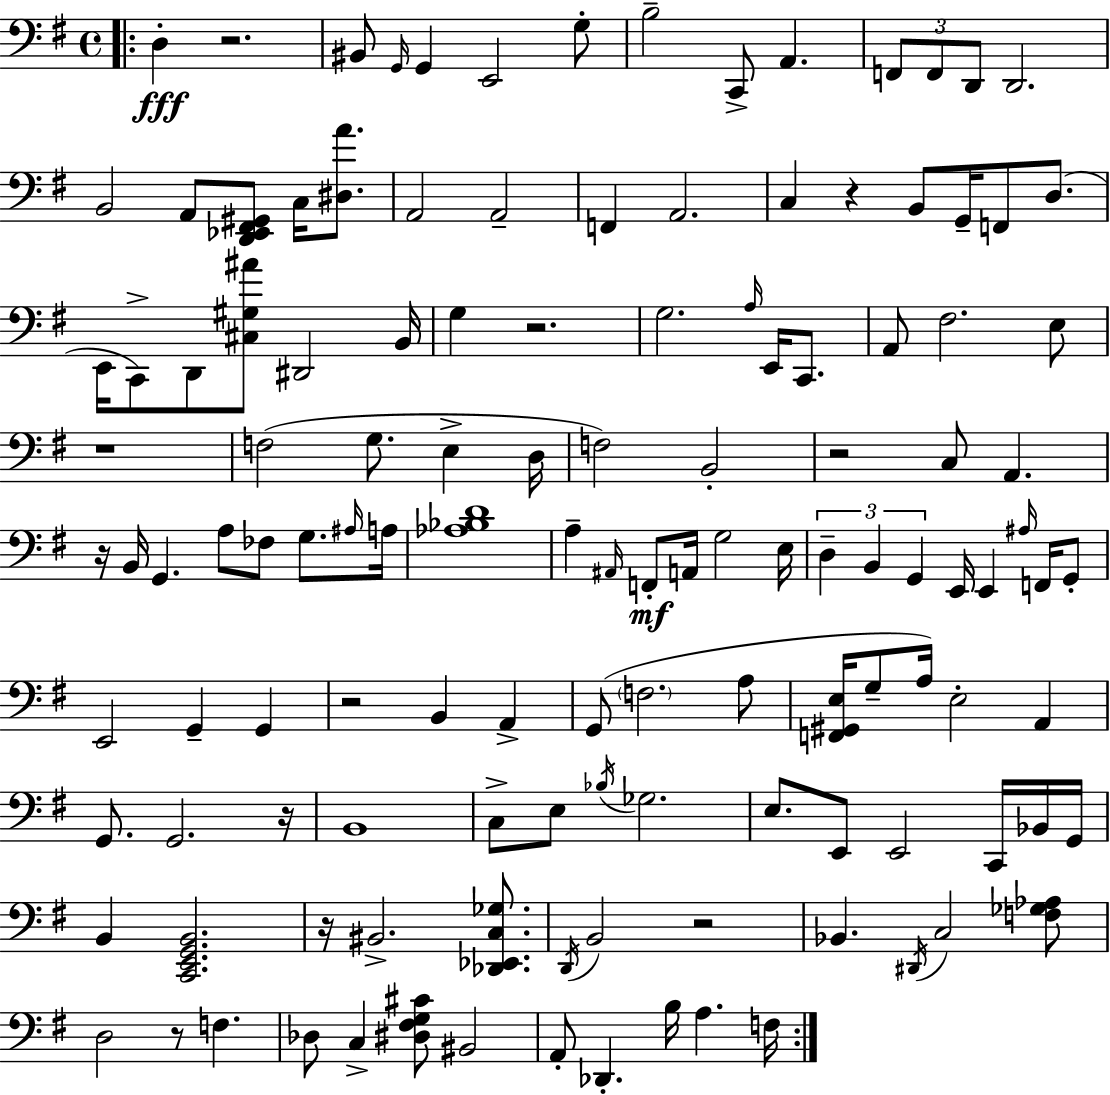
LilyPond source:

{
  \clef bass
  \time 4/4
  \defaultTimeSignature
  \key g \major
  \repeat volta 2 { \bar ".|:" d4-.\fff r2. | bis,8 \grace { g,16 } g,4 e,2 g8-. | b2-- c,8-> a,4. | \tuplet 3/2 { f,8 f,8 d,8 } d,2. | \break b,2 a,8 <d, ees, fis, gis,>8 c16 <dis a'>8. | a,2 a,2-- | f,4 a,2. | c4 r4 b,8 g,16-- f,8 d8.( | \break e,16 c,8->) d,8 <cis gis ais'>8 dis,2 b,16 | g4 r2. | g2. \grace { a16 } e,16 c,8. | a,8 fis2. e8 | \break r1 | f2( g8. e4-> d16 | f2) b,2-. | r2 c8 a,4. | \break r16 b,16 g,4. a8 fes8 g8. \grace { ais16 } a16 | <aes bes d'>1 | a4-- \grace { ais,16 }\mf f,8-. a,16 g2 e16 | \tuplet 3/2 { d4-- b,4 g,4 } e,16 e,4 \grace { ais16 } f,16 g,8-. | \break e,2 g,4-- g,4 | r2 b,4 a,4-> | g,8( \parenthesize f2. a8 | <f, gis, e>16 g8-- a16) e2-. a,4 | \break g,8. g,2. r16 | b,1 | c8-> e8 \acciaccatura { bes16 } ges2. | e8. e,8 e,2 c,16 bes,16 g,16 | \break b,4 <c, e, g, b,>2. | r16 bis,2.-> <des, ees, c ges>8. | \acciaccatura { d,16 } b,2 r2 | bes,4. \acciaccatura { dis,16 } c2 <f ges aes>8 | \break d2 r8 f4. | des8 c4-> <dis fis g cis'>8 bis,2 | a,8-. des,4.-. b16 a4. f16 | }
}